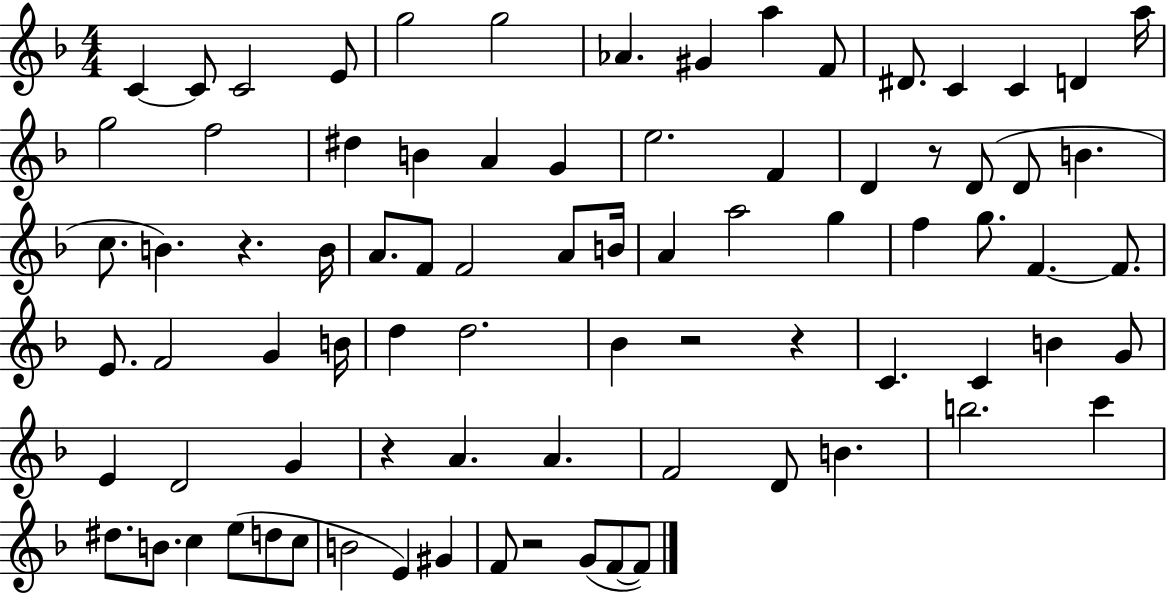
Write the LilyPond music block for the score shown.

{
  \clef treble
  \numericTimeSignature
  \time 4/4
  \key f \major
  c'4~ c'8 c'2 e'8 | g''2 g''2 | aes'4. gis'4 a''4 f'8 | dis'8. c'4 c'4 d'4 a''16 | \break g''2 f''2 | dis''4 b'4 a'4 g'4 | e''2. f'4 | d'4 r8 d'8( d'8 b'4. | \break c''8. b'4.) r4. b'16 | a'8. f'8 f'2 a'8 b'16 | a'4 a''2 g''4 | f''4 g''8. f'4.~ f'8. | \break e'8. f'2 g'4 b'16 | d''4 d''2. | bes'4 r2 r4 | c'4. c'4 b'4 g'8 | \break e'4 d'2 g'4 | r4 a'4. a'4. | f'2 d'8 b'4. | b''2. c'''4 | \break dis''8. b'8. c''4 e''8( d''8 c''8 | b'2 e'4) gis'4 | f'8 r2 g'8( f'8~ f'8) | \bar "|."
}